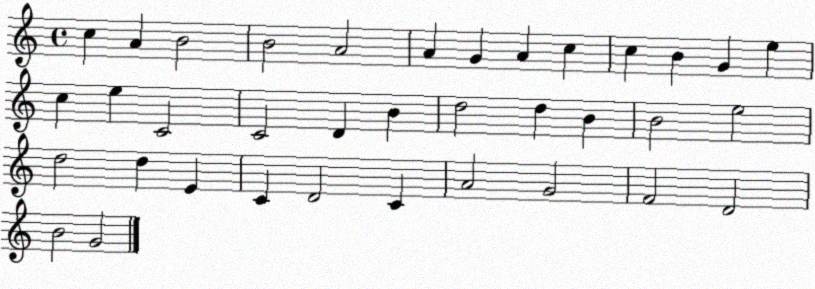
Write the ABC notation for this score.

X:1
T:
M:C
L:1/8
K:C
c2 A2 B4 | B4 A4 | A2 G2 A2 c2 | c2 B2 G2 e2 |
c2 e2 C4 | C4 D2 B2 | d4 d2 B2 | B4 e4 |
d4 d2 E2 | C2 D4 C2 | A4 G4 | F4 D4 |
B4 G4 |]